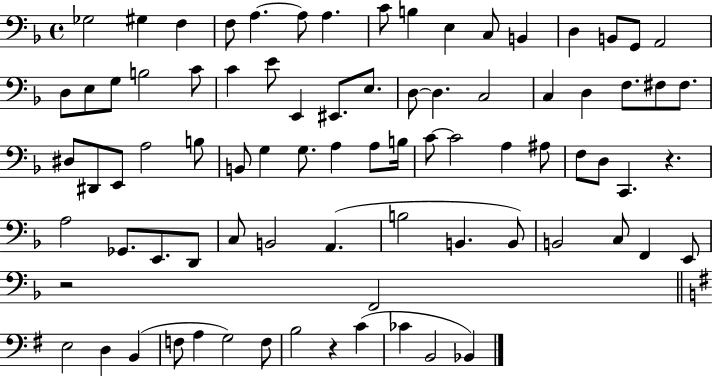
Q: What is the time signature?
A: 4/4